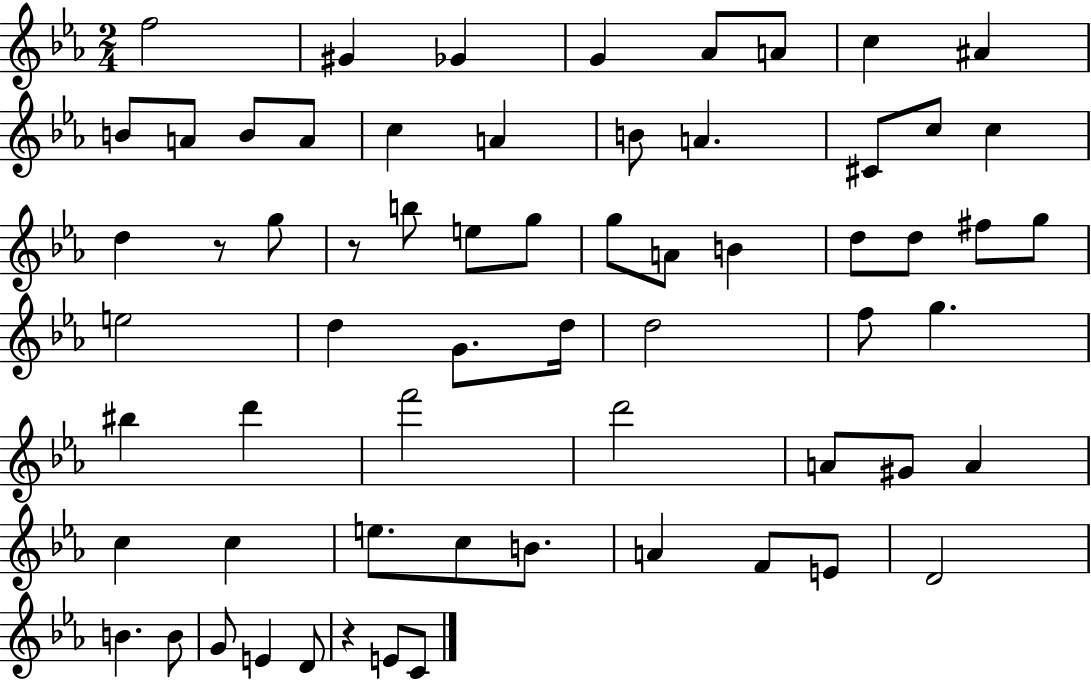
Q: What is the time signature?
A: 2/4